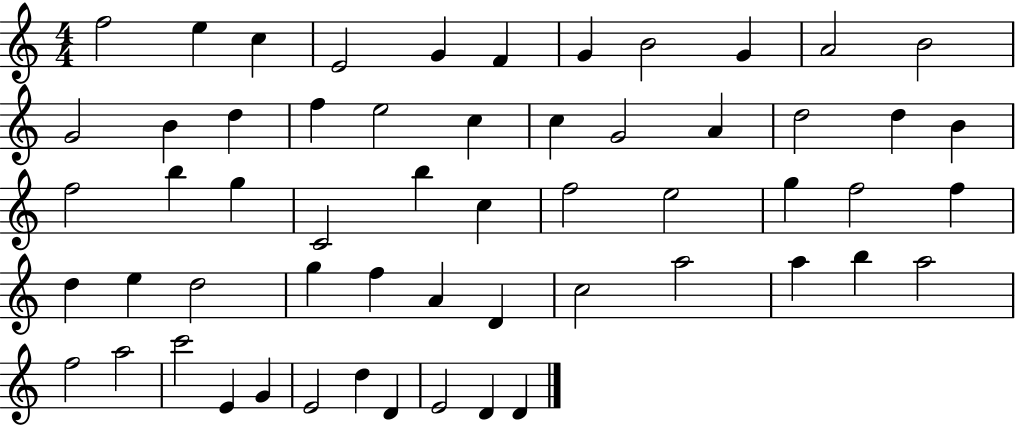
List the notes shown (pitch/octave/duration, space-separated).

F5/h E5/q C5/q E4/h G4/q F4/q G4/q B4/h G4/q A4/h B4/h G4/h B4/q D5/q F5/q E5/h C5/q C5/q G4/h A4/q D5/h D5/q B4/q F5/h B5/q G5/q C4/h B5/q C5/q F5/h E5/h G5/q F5/h F5/q D5/q E5/q D5/h G5/q F5/q A4/q D4/q C5/h A5/h A5/q B5/q A5/h F5/h A5/h C6/h E4/q G4/q E4/h D5/q D4/q E4/h D4/q D4/q